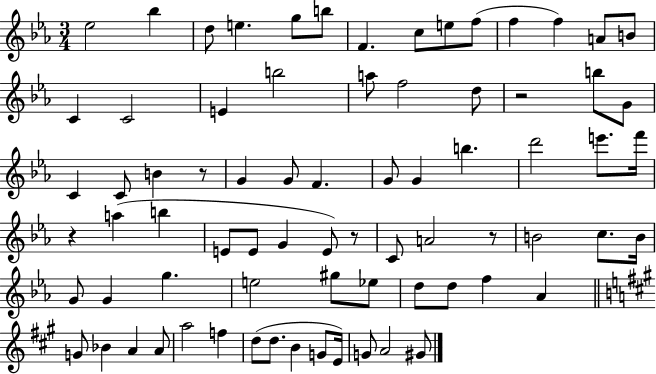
Eb5/h Bb5/q D5/e E5/q. G5/e B5/e F4/q. C5/e E5/e F5/e F5/q F5/q A4/e B4/e C4/q C4/h E4/q B5/h A5/e F5/h D5/e R/h B5/e G4/e C4/q C4/e B4/q R/e G4/q G4/e F4/q. G4/e G4/q B5/q. D6/h E6/e. F6/s R/q A5/q B5/q E4/e E4/e G4/q E4/e R/e C4/e A4/h R/e B4/h C5/e. B4/s G4/e G4/q G5/q. E5/h G#5/e Eb5/e D5/e D5/e F5/q Ab4/q G4/e Bb4/q A4/q A4/e A5/h F5/q D5/e D5/e. B4/q G4/e E4/s G4/e A4/h G#4/e